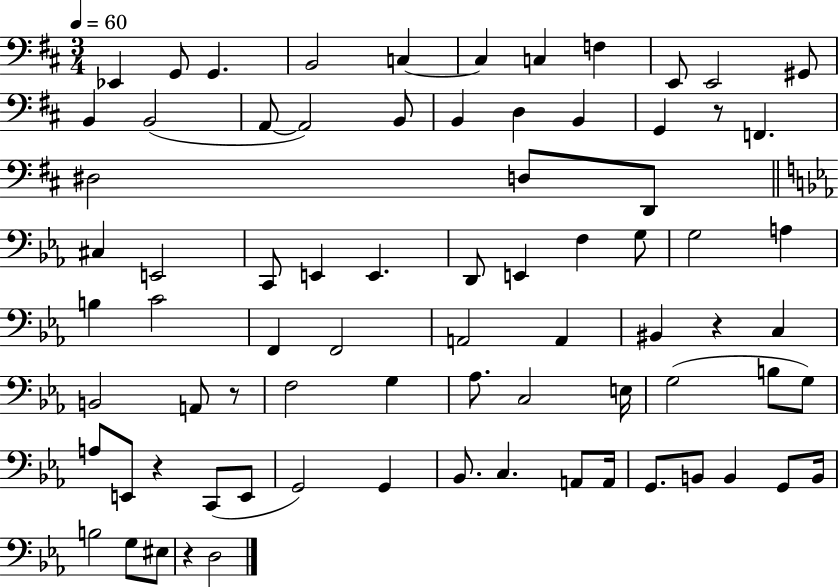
Eb2/q G2/e G2/q. B2/h C3/q C3/q C3/q F3/q E2/e E2/h G#2/e B2/q B2/h A2/e A2/h B2/e B2/q D3/q B2/q G2/q R/e F2/q. D#3/h D3/e D2/e C#3/q E2/h C2/e E2/q E2/q. D2/e E2/q F3/q G3/e G3/h A3/q B3/q C4/h F2/q F2/h A2/h A2/q B#2/q R/q C3/q B2/h A2/e R/e F3/h G3/q Ab3/e. C3/h E3/s G3/h B3/e G3/e A3/e E2/e R/q C2/e E2/e G2/h G2/q Bb2/e. C3/q. A2/e A2/s G2/e. B2/e B2/q G2/e B2/s B3/h G3/e E#3/e R/q D3/h